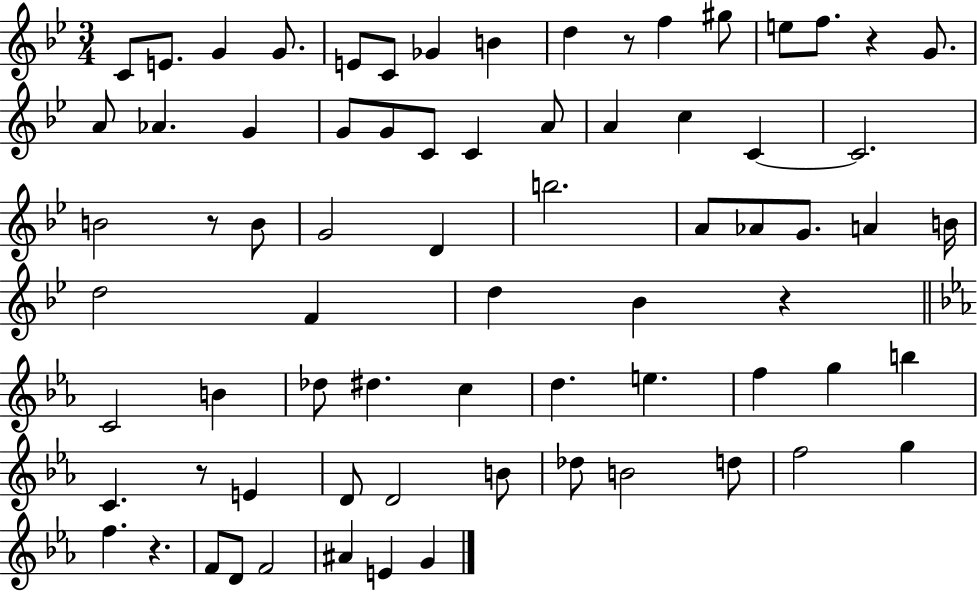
X:1
T:
M:3/4
L:1/8
K:Bb
C =E3/2 G2 G3/2 | =E C _G2 =B2 | d2 z f2 ^g | =e f3/2 z2 G3/2 |
A _A3 G2 | G G C C2 A | A2 c2 C2- | C6 |
=B4 z =B | G4 D2 | =b6 | A _A G3/2 =A2 =B/2 |
d4 F2 | d2 B2 z2 ||
K:Eb
C4 =B2 | _d ^d3 c2 | d3 =e3 | f2 g2 =b2 |
C3 z =E2 | D D4 =B | _d =B4 =d | f4 g2 |
f3 z3 | F D F4 | ^A2 =E2 G2 |]